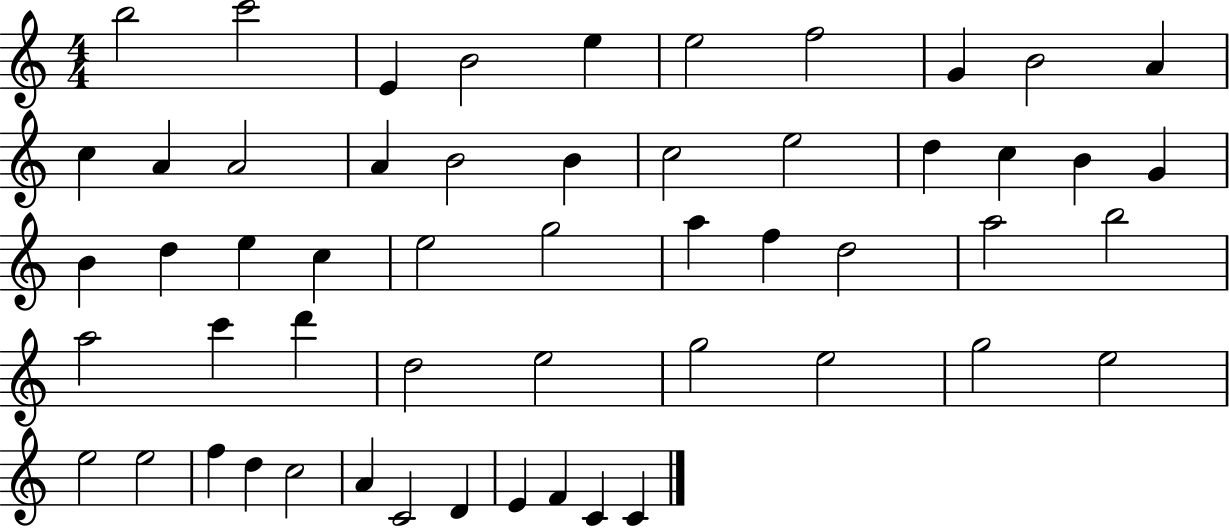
B5/h C6/h E4/q B4/h E5/q E5/h F5/h G4/q B4/h A4/q C5/q A4/q A4/h A4/q B4/h B4/q C5/h E5/h D5/q C5/q B4/q G4/q B4/q D5/q E5/q C5/q E5/h G5/h A5/q F5/q D5/h A5/h B5/h A5/h C6/q D6/q D5/h E5/h G5/h E5/h G5/h E5/h E5/h E5/h F5/q D5/q C5/h A4/q C4/h D4/q E4/q F4/q C4/q C4/q